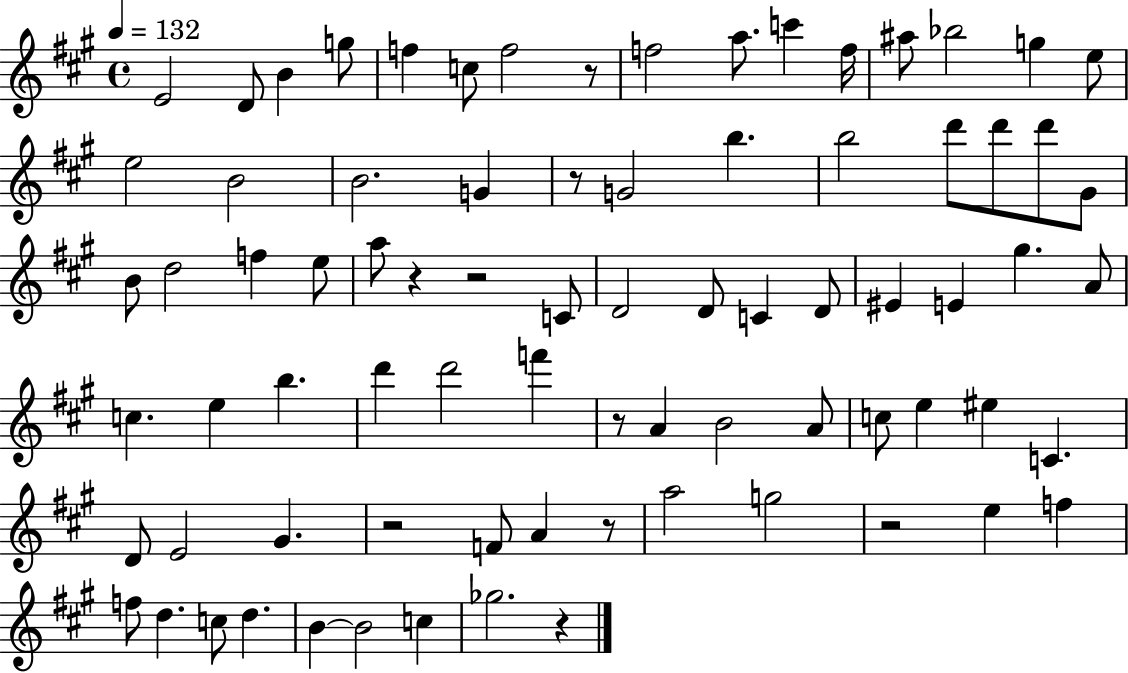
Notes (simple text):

E4/h D4/e B4/q G5/e F5/q C5/e F5/h R/e F5/h A5/e. C6/q F5/s A#5/e Bb5/h G5/q E5/e E5/h B4/h B4/h. G4/q R/e G4/h B5/q. B5/h D6/e D6/e D6/e G#4/e B4/e D5/h F5/q E5/e A5/e R/q R/h C4/e D4/h D4/e C4/q D4/e E#4/q E4/q G#5/q. A4/e C5/q. E5/q B5/q. D6/q D6/h F6/q R/e A4/q B4/h A4/e C5/e E5/q E#5/q C4/q. D4/e E4/h G#4/q. R/h F4/e A4/q R/e A5/h G5/h R/h E5/q F5/q F5/e D5/q. C5/e D5/q. B4/q B4/h C5/q Gb5/h. R/q